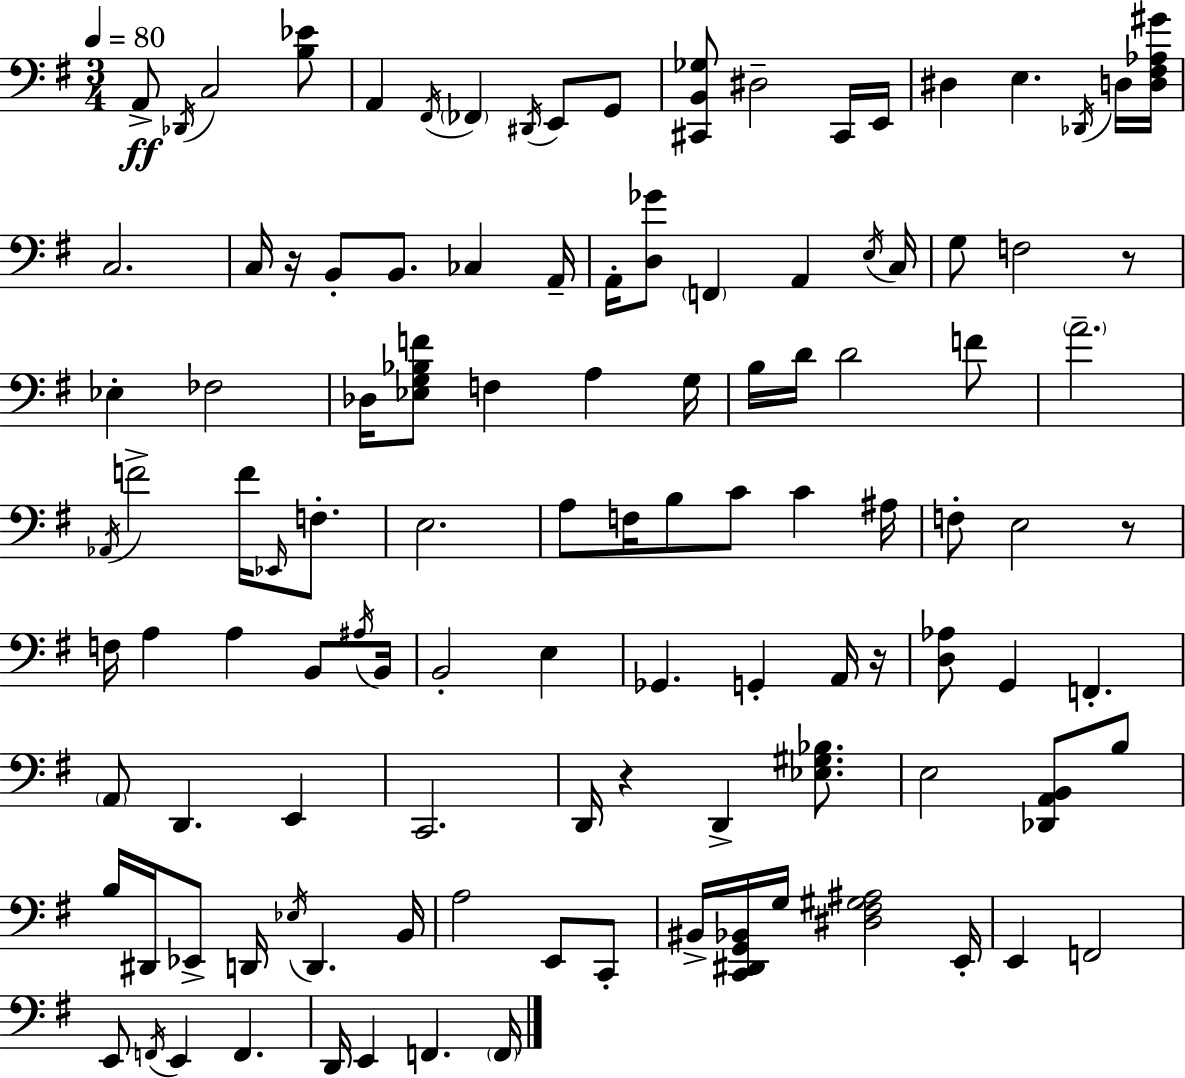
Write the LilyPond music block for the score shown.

{
  \clef bass
  \numericTimeSignature
  \time 3/4
  \key e \minor
  \tempo 4 = 80
  a,8->\ff \acciaccatura { des,16 } c2 <b ees'>8 | a,4 \acciaccatura { fis,16 } \parenthesize fes,4 \acciaccatura { dis,16 } e,8 g,8 | <cis, b, ges>8 dis2-- cis,16 e,16 | dis4 e4. \acciaccatura { des,16 } d16 <d fis aes gis'>16 | \break c2. | c16 r16 b,8-. b,8. ces4 a,16-- | a,16-. <d ges'>8 \parenthesize f,4 a,4 \acciaccatura { e16 } c16 | g8 f2 r8 | \break ees4-. fes2 | des16 <ees g bes f'>8 f4 a4 g16 | b16 d'16 d'2 f'8 | \parenthesize a'2.-- | \break \acciaccatura { aes,16 } f'2-> f'16 \grace { ees,16 } f8.-. | e2. | a8 f16 b8 c'8 c'4 ais16 | f8-. e2 r8 | \break f16 a4 a4 b,8 \acciaccatura { ais16 } b,16 | b,2-. e4 | ges,4. g,4-. a,16 r16 | <d aes>8 g,4 f,4.-. | \break \parenthesize a,8 d,4. e,4 | c,2. | d,16 r4 d,4-> <ees gis bes>8. | e2 <des, a, b,>8 b8 | \break b16 dis,16 ees,8-> d,16 \acciaccatura { ees16 } d,4. b,16 | a2 e,8 c,8-. | bis,16-> <c, dis, g, bes,>16 g16 <dis fis gis ais>2 e,16-. | e,4 f,2 | \break e,8 \acciaccatura { f,16 } e,4 f,4. | d,16 e,4 f,4. \parenthesize f,16 | \bar "|."
}